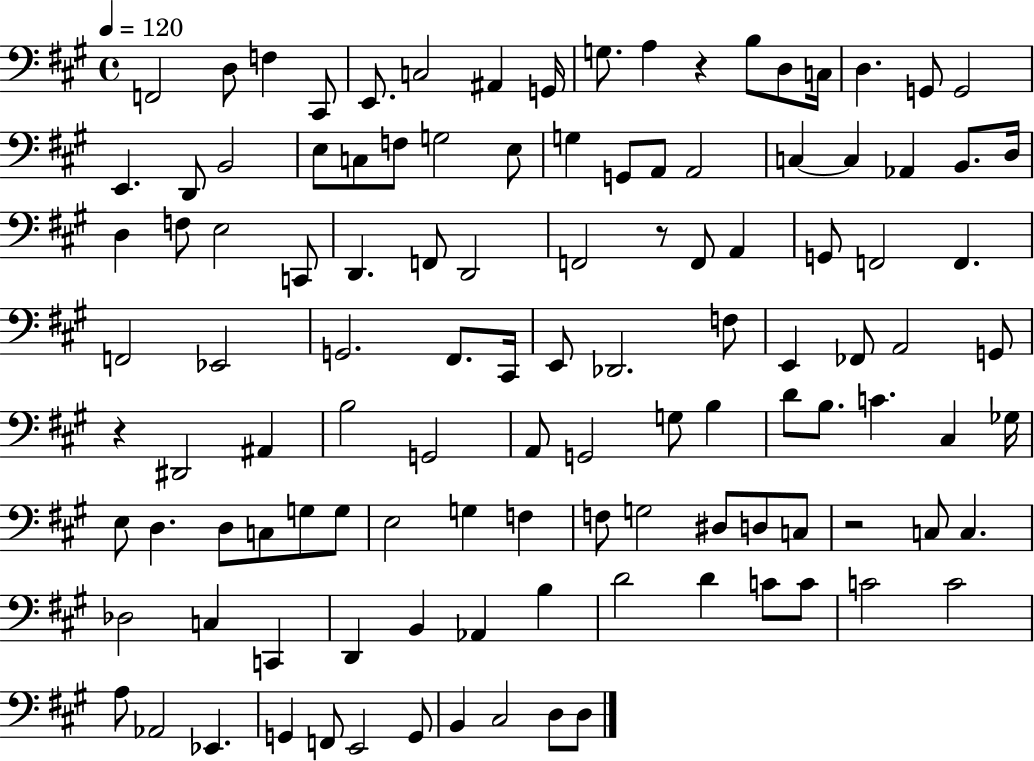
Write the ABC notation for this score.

X:1
T:
M:C
L:1/8
Q:1/4=120
K:A clef=bass
=F,,4 D, =F,2 C,, | E,,3/2 =C,4 ^A,,2 =G,,/2 | =G,3/2 A,2 z2 B, D, =C,/2 | D,3 =G,, =G,,4 |
E,,3 D,, B,,4 | E, =C, =F, =G,4 E, | =G,2 =G,, A,, A,,4 | =C,2- =C,2 _A,,2 B,,3/2 D,/2 |
D,2 =F, E,4 =C,, | D,,3 =F,, D,,4 | =F,,4 z =F,, A,,2 | =G,, =F,,4 =F,,3 |
=F,,4 _E,,4 | =G,,6 F,,3/2 C,,/2 | E,, _D,,6 =F, | E,,2 _F,, A,,4 =G,, |
z2 ^D,,4 ^A,,2 | B,4 =G,,4 | A,, =G,,4 =G, B,2 | D B,3/2 =C3 ^C,2 _G,/2 |
E, D,3 D, =C, =G, =G, | E,4 =G,2 =F,2 | =F, =G,4 ^D, =D, =C, | z4 =C, =C,3 |
_D,4 =C,2 =C,,2 | D,,2 B,,2 _A,,2 B,2 | D4 D2 =C =C | =C4 =C4 |
A, _A,,4 _E,,3 | =G,,2 =F,, E,,4 =G,, | B,,2 C,4 D, D, |]